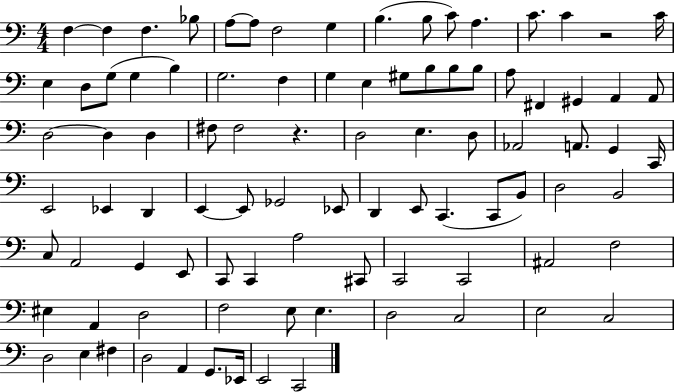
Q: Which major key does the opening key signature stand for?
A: C major